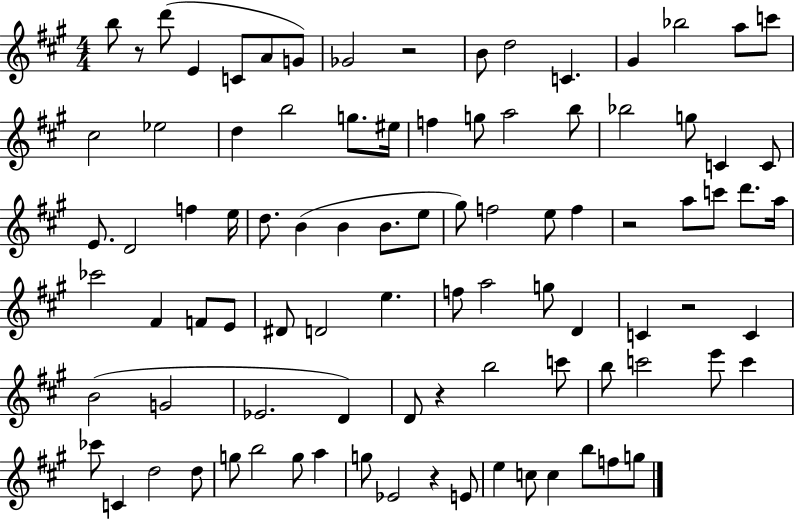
X:1
T:
M:4/4
L:1/8
K:A
b z (d' E2 =C A =G) | _G4 z4 | B d4 =C3 | G2 _b4 a =c' |
c4 _e4 | d2 b4 =g3/2 ^e/2 | =f2 =g a4 b | _b4 =g =C2 =C |
E3/2 D4 =f2 e/2 | d3/2 (B2 B2 B3/2 e | g) =f4 e =f2 | z4 a =c' d'3/2 a/2 |
_c'4 F2 =F E | ^D =D4 e3 | =f a4 =g D2 | =C2 z4 =C2 |
(B4 =G4 | _E6 D2) | D z2 b4 =c' | b =c'4 e' =c'2 |
_c' =C2 d4 d | =g b4 =g a2 | =g _E4 z2 =E | e2 =c =c2 b =f =g |]